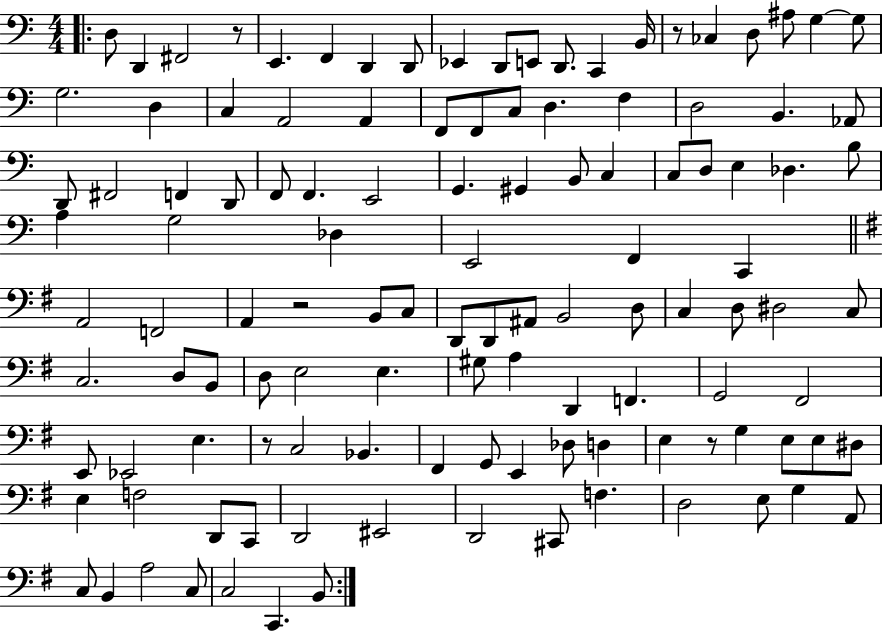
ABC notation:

X:1
T:
M:4/4
L:1/8
K:C clef=bass
|: D, D,,2 ^F,,4 z | E,,3 F,,2 D,,2 D,, | _E,,2 D,, =E,, D,,3/2 C,,2 B,,/2 | z _C,2 D, ^A, G,2- G, |
G,6 D,2 | C,2 A,,4 A,,2 | F,, F,, C, D,3 F,2 | D,4 B,,3 _A,, |
D,, ^F,,4 =F,,2 D,, | F,, F,,3 E,,4 | G,,3 ^G,,2 B,, C,2 | C, D, E,2 _D,3 B, |
A,2 G,4 _D,2 | E,,4 F,,2 C,,2 ||
K:G clef=bass
A,,4 =F,,4 | A,,2 z4 B,, C, | D,, D,, ^A,, B,,4 D, | C,2 D, ^D,4 C, |
C,6 D, B,, | D, E,4 E,3 | ^G, A,2 D,,2 =F,,3 | G,,4 F,,4 |
E,, _E,,4 =E,3 | z C,4 _B,,3 | F,,2 G,, E,,2 _D, =D,2 | E,2 z G,2 E, E, ^D, |
E,2 =F,4 D,, C,, | D,,4 ^E,,4 | D,,4 ^C,, =F,3 | D,4 E, G,2 A,, |
C, B,,2 A,4 C, | C,4 C,,3 B,, :|